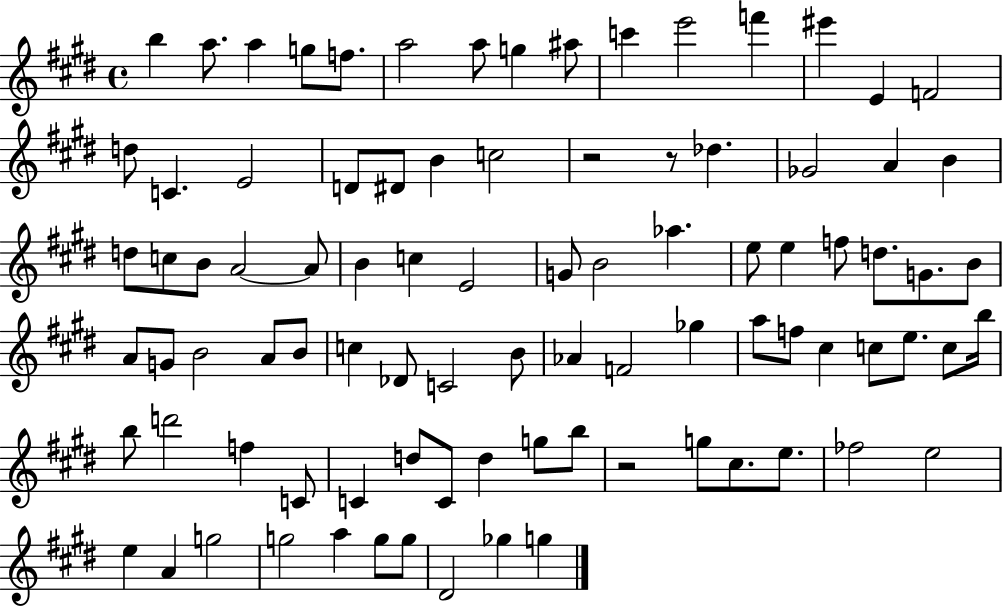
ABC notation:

X:1
T:
M:C
L:1/8
K:E
b2 a3/2 a2 =g =f3/2 | a4 a =g2 ^a | =c'2 e'4 =f'2 | ^e'2 =E2 =F4 |
=d =C3 E4 | =D ^D B2 =c4 | z4 z _d3 | _G4 A2 B2 |
=d =c B A4- A | B2 =c2 E4 | =G B4 _a3 | e e2 =f =d3/2 =G3/2 B |
A =G B4 A B | =c2 _D =C4 B | _A2 =F4 _g2 | a =f c2 =c e3/2 =c b/2 |
b =d'4 =f2 =C | =C2 =d =C =d2 =g b | z4 =g c3/2 e3/2 | _f4 e4 |
e2 A2 =g4 | =g4 a2 =g =g | D4 _g2 =g2 |]